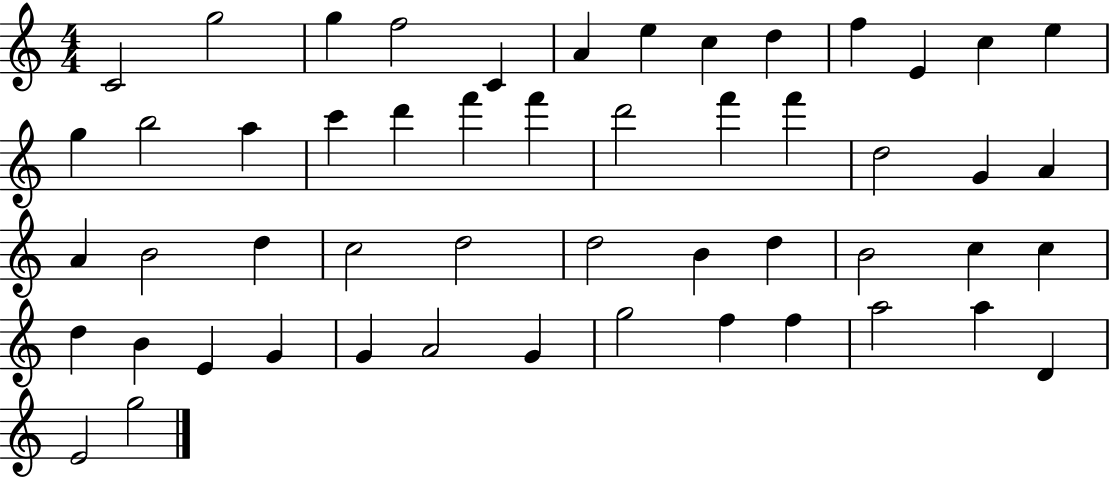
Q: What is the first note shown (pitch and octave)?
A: C4